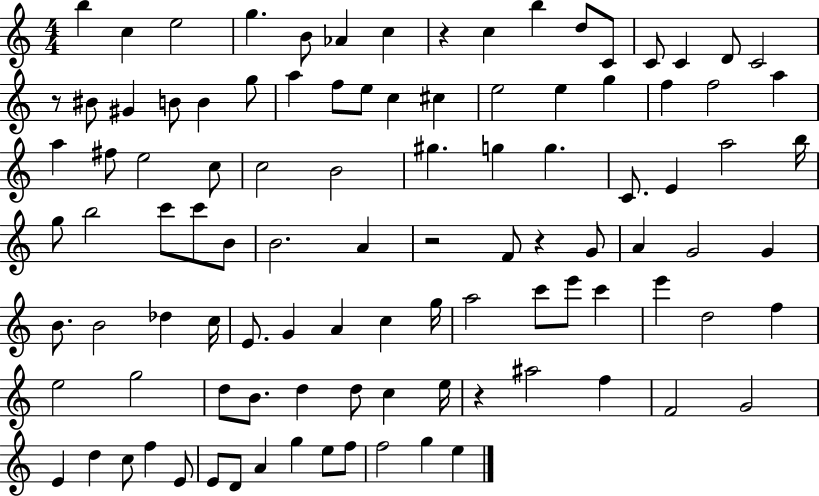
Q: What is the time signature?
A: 4/4